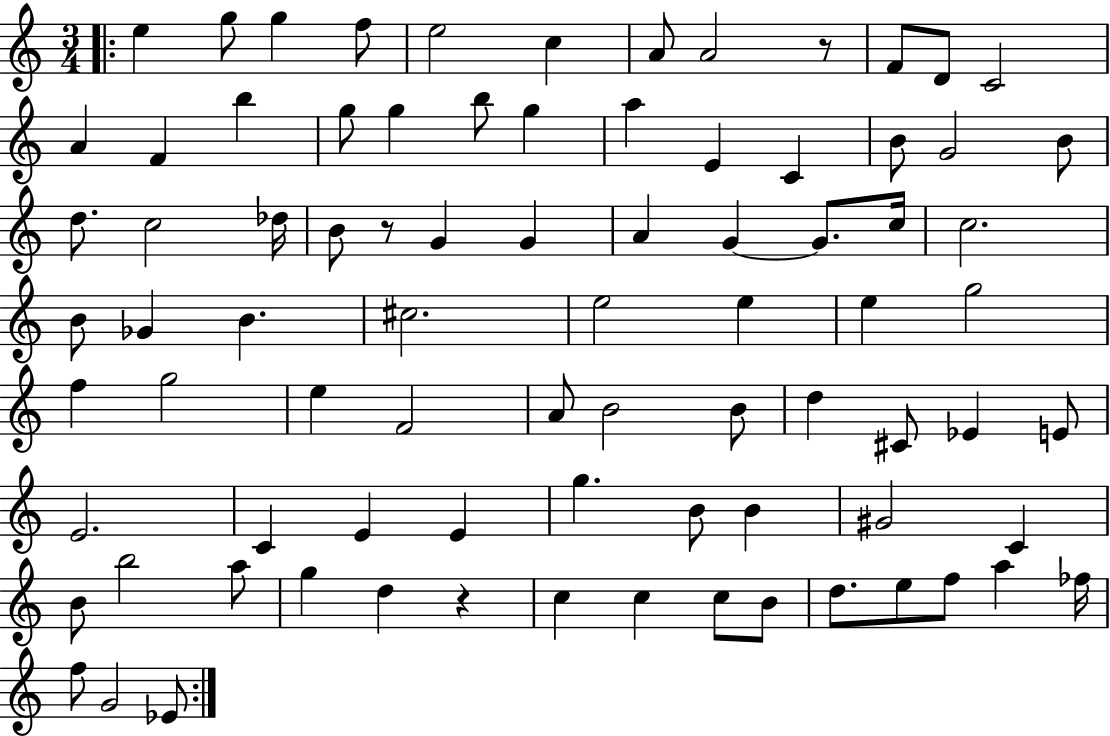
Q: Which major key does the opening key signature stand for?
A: C major